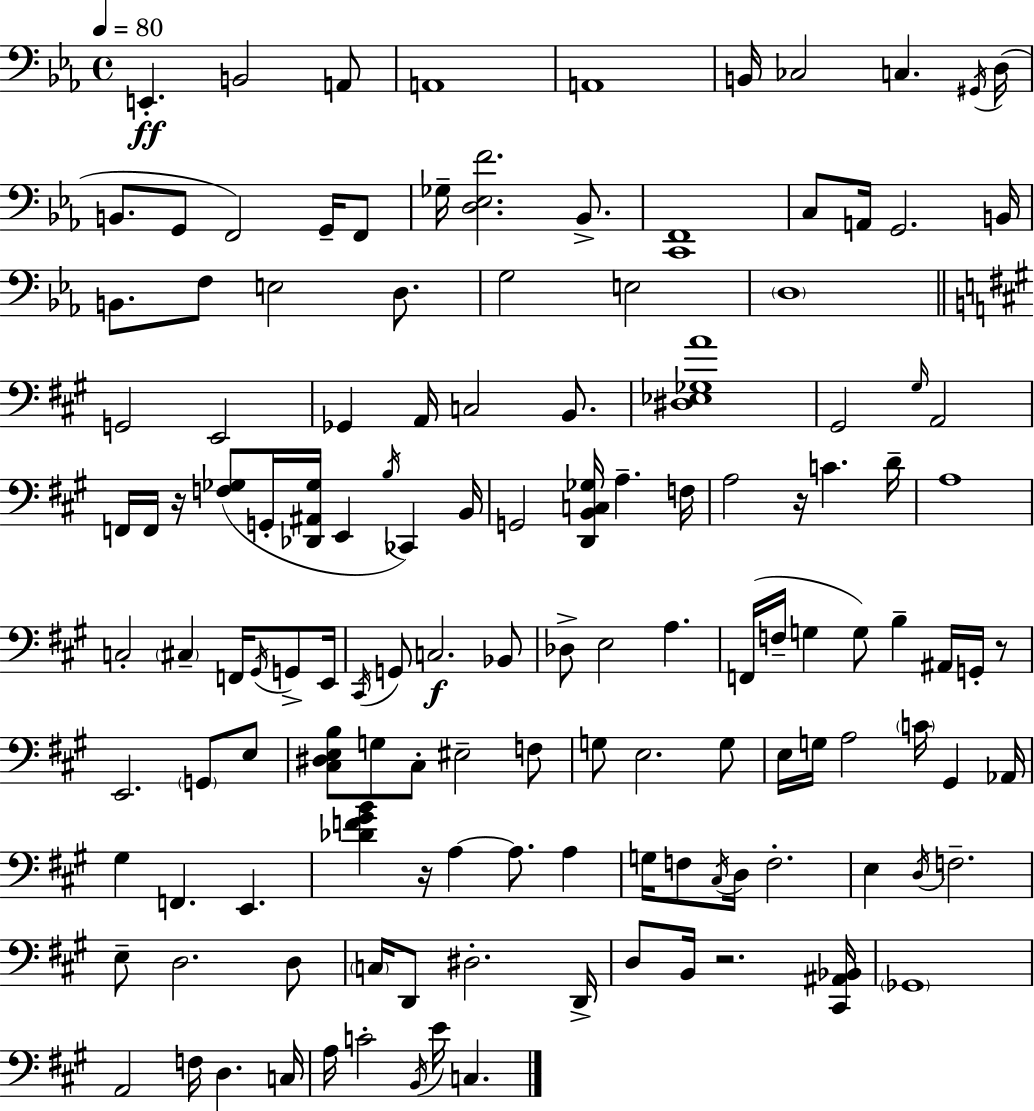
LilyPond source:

{
  \clef bass
  \time 4/4
  \defaultTimeSignature
  \key ees \major
  \tempo 4 = 80
  e,4.-.\ff b,2 a,8 | a,1 | a,1 | b,16 ces2 c4. \acciaccatura { gis,16 } d16( | \break b,8. g,8 f,2) g,16-- f,8 | ges16-- <d ees f'>2. bes,8.-> | <c, f,>1 | c8 a,16 g,2. b,16 | \break b,8. f8 e2 d8. | g2 e2 | \parenthesize d1 | \bar "||" \break \key a \major g,2 e,2 | ges,4 a,16 c2 b,8. | <dis ees ges a'>1 | gis,2 \grace { gis16 } a,2 | \break f,16 f,16 r16 <f ges>8( g,16-. <des, ais, ges>16 e,4 \acciaccatura { b16 } ces,4) b,16 | g,2 <d, b, c ges>16 a4.-- f16 | a2 r16 c'4. d'16-- | a1 | \break c2-. \parenthesize cis4-- f,16 \acciaccatura { gis,16 } g,8-> e,16 | \acciaccatura { cis,16 } g,8 c2.\f bes,8 | des8-> e2 a4. | f,16( f16-- g4 g8) b4-- ais,16 g,16-. r8 | \break e,2. \parenthesize g,8 e8 | <cis dis e b>8 g8 cis8-. eis2-- f8 | g8 e2. g8 | e16 g16 a2 \parenthesize c'16 gis,4 aes,16 | \break gis4 f,4. e,4. | <des' f' gis' b'>4 r16 a4~ a8. a4 | g16 f8 \acciaccatura { cis16 } d16 f2.-. | e4 \acciaccatura { d16 } f2.-- | \break e8-- d2. d8 | \parenthesize c16 d,8 dis2.-. d,16-> | d8 b,16 r2. <cis, ais, bes,>16 | \parenthesize ges,1 | \break a,2 f16 d4. c16 | a16 c'2-. \acciaccatura { b,16 } e'16 c4. | \bar "|."
}